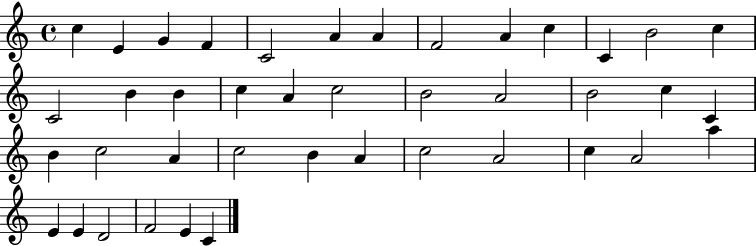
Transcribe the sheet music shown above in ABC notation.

X:1
T:
M:C
L:1/8
K:C
c2 E2 G2 F2 | C4 A2 A2 | F4 A2 c2 | C2 B4 c2 |
C4 B2 B2 | c2 A2 c4 | B4 A4 | B4 c2 C2 |
B2 c4 A2 | c4 B2 A2 | c4 A4 | c2 A4 a2 |
E2 E2 D4 | F4 E2 C2 |]